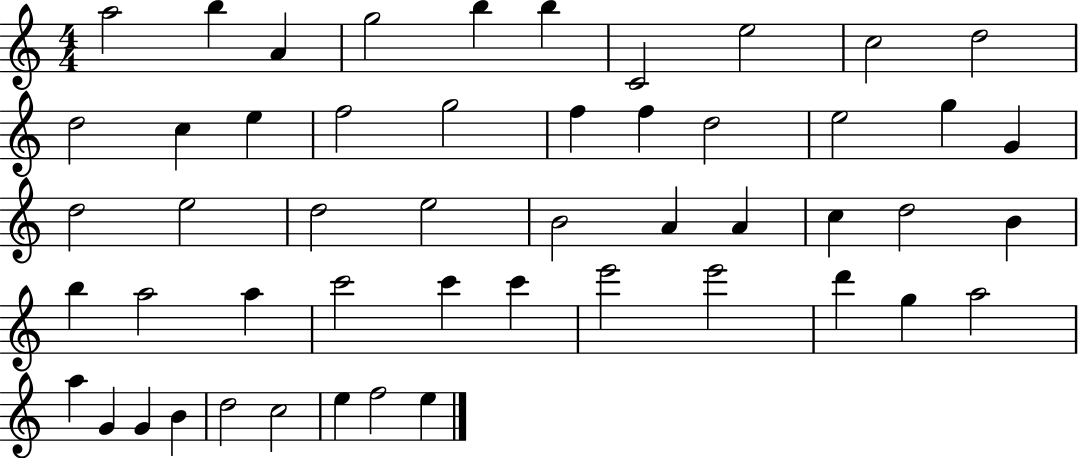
A5/h B5/q A4/q G5/h B5/q B5/q C4/h E5/h C5/h D5/h D5/h C5/q E5/q F5/h G5/h F5/q F5/q D5/h E5/h G5/q G4/q D5/h E5/h D5/h E5/h B4/h A4/q A4/q C5/q D5/h B4/q B5/q A5/h A5/q C6/h C6/q C6/q E6/h E6/h D6/q G5/q A5/h A5/q G4/q G4/q B4/q D5/h C5/h E5/q F5/h E5/q